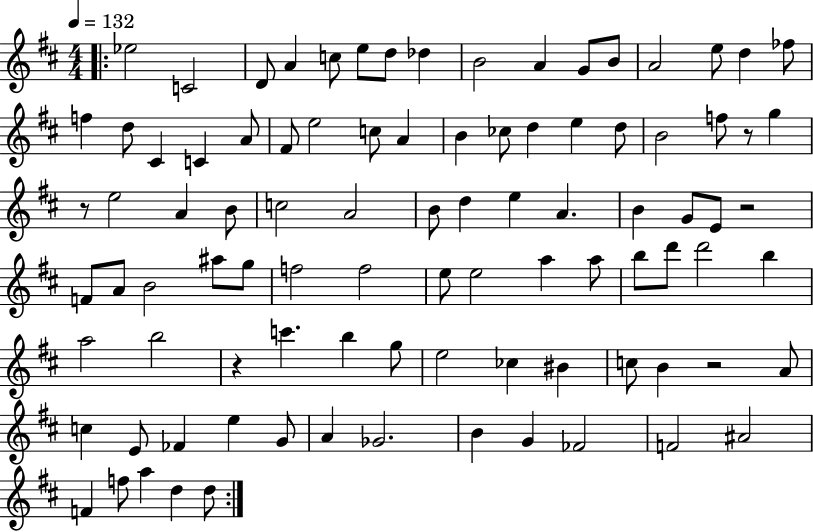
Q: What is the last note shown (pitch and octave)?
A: D5